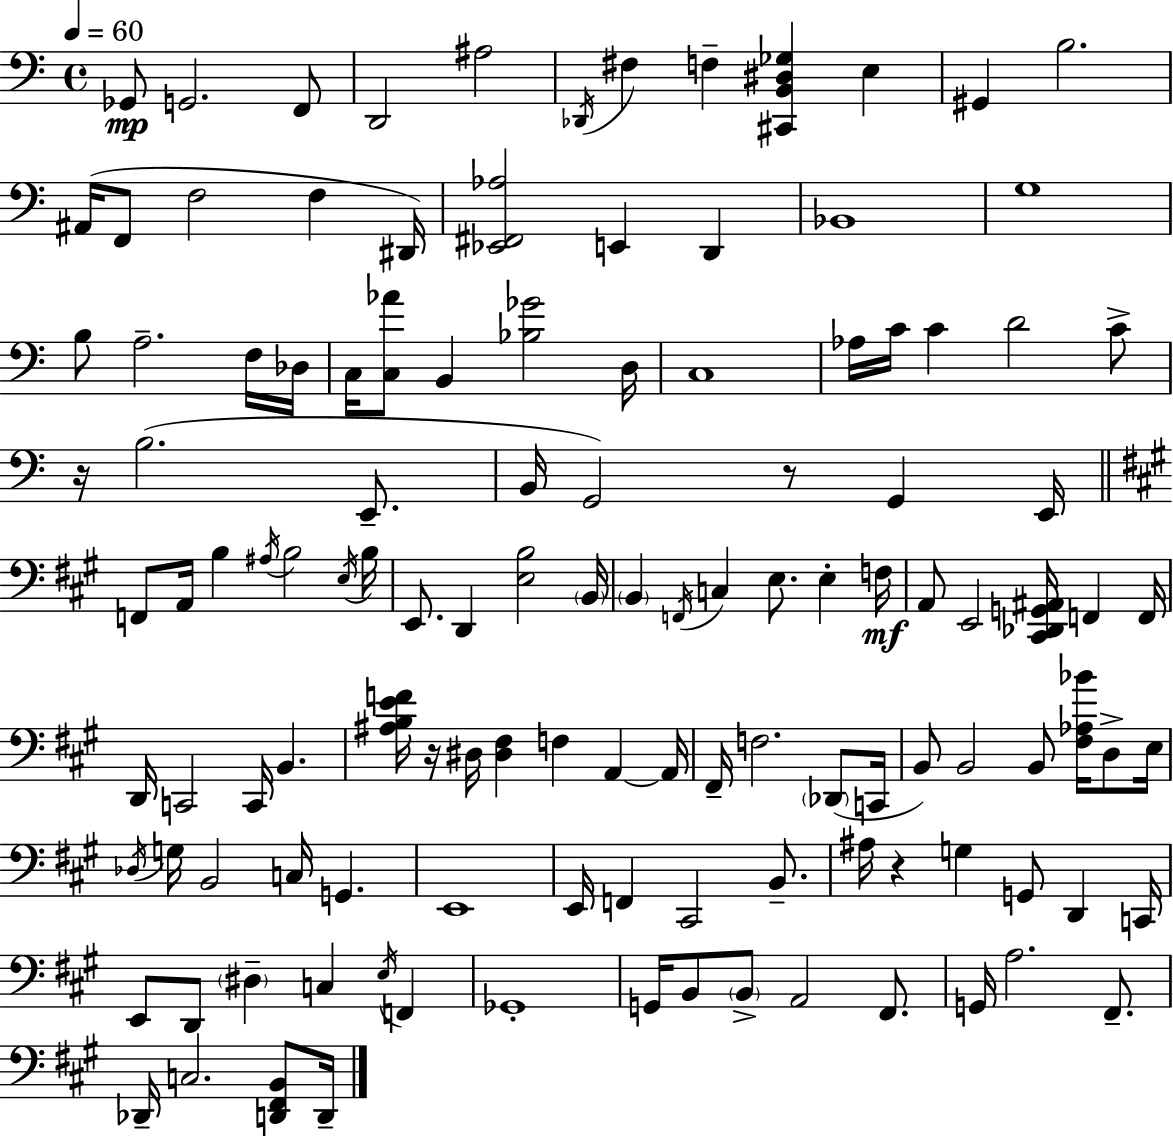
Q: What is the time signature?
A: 4/4